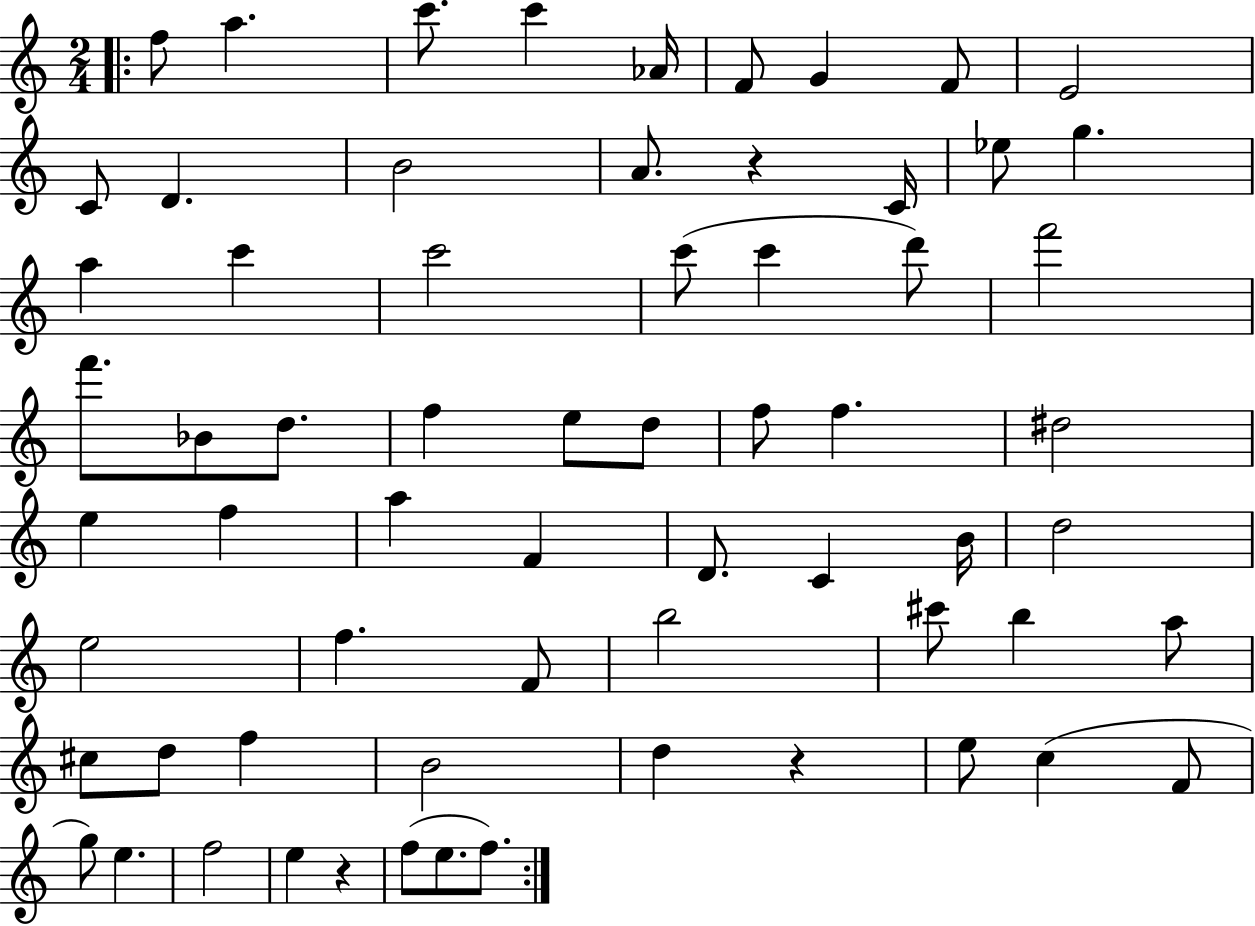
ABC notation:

X:1
T:
M:2/4
L:1/8
K:C
|: f a3 | c'3/2 c'2 _A/2 | F G2 F | E4 |
C D3 | B4 | A3/2 z2 C/2 | _e g3 |
a2 c'2 | c'4 | (c' c'2 d') | f'4 |
f'3/2 _B d3/2 | f2 e d | f f3 | ^d4 |
e2 f2 | a2 F2 | D3/2 C2 B/2 | d4 |
e4 | f3 F | b4 | ^c' b2 a |
^c d f2 | B4 | d2 z2 | e (c2 F |
g) e3 | f4 | e2 z2 | (f e3/2 f3/2) :|